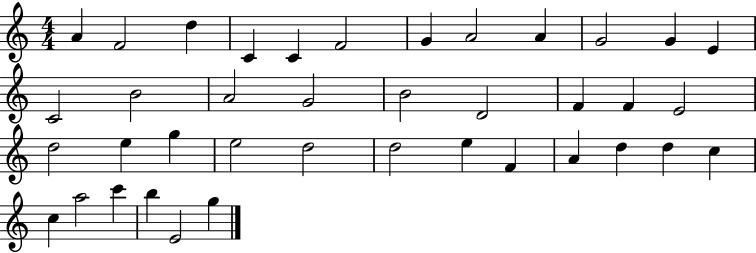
{
  \clef treble
  \numericTimeSignature
  \time 4/4
  \key c \major
  a'4 f'2 d''4 | c'4 c'4 f'2 | g'4 a'2 a'4 | g'2 g'4 e'4 | \break c'2 b'2 | a'2 g'2 | b'2 d'2 | f'4 f'4 e'2 | \break d''2 e''4 g''4 | e''2 d''2 | d''2 e''4 f'4 | a'4 d''4 d''4 c''4 | \break c''4 a''2 c'''4 | b''4 e'2 g''4 | \bar "|."
}